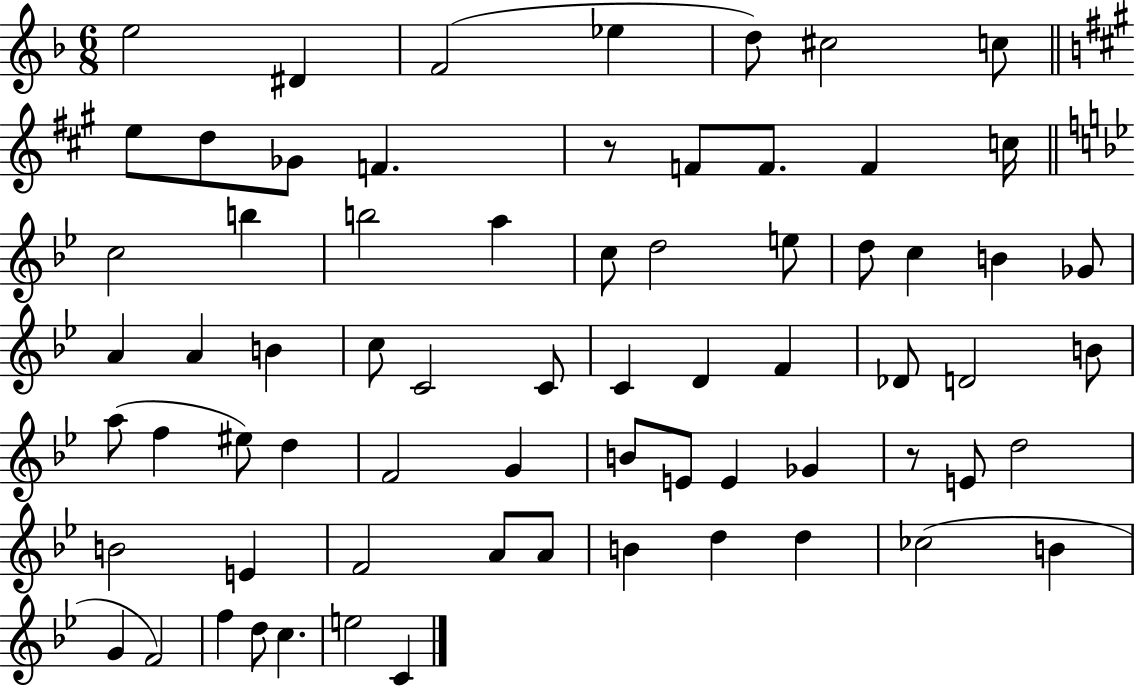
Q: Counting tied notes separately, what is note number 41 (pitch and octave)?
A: E#5